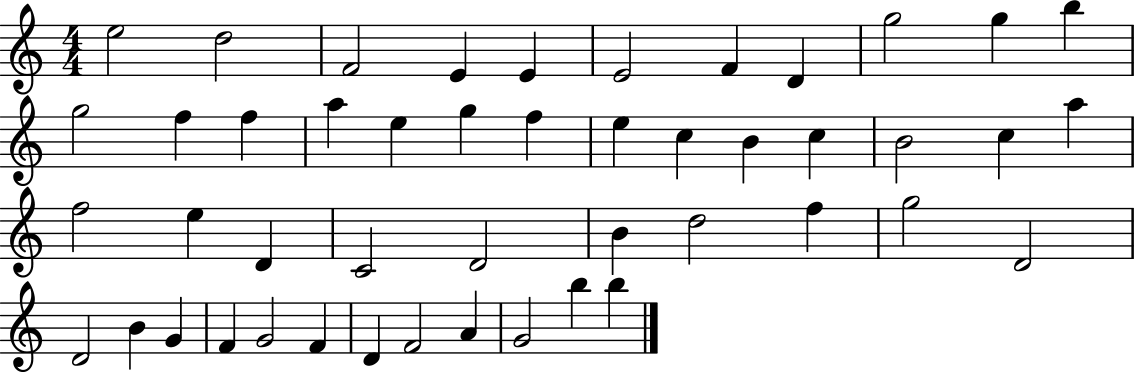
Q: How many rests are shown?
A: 0